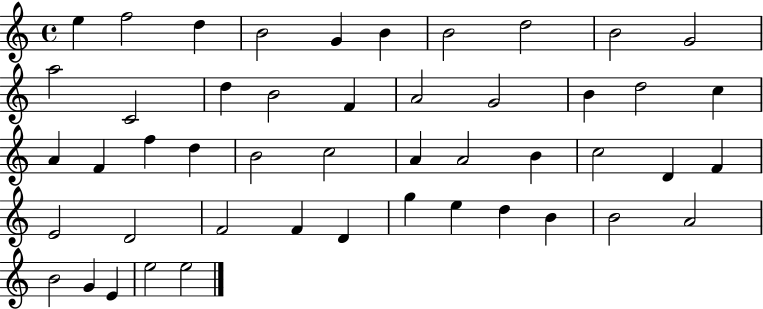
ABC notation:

X:1
T:
M:C
L:1/8
K:C
e2 f4 d2 | B4 G2 B2 | B4 d4 | B4 G4 |
a4 C4 | d2 B4 F2 | A4 G4 | B2 d4 c2 |
A2 F2 f2 d2 | B4 c4 | A2 A4 B2 | c4 D2 F2 |
E4 D4 | F4 F2 D2 | g2 e2 d2 B2 | B4 A4 |
B4 G2 E2 | e4 e4 |]